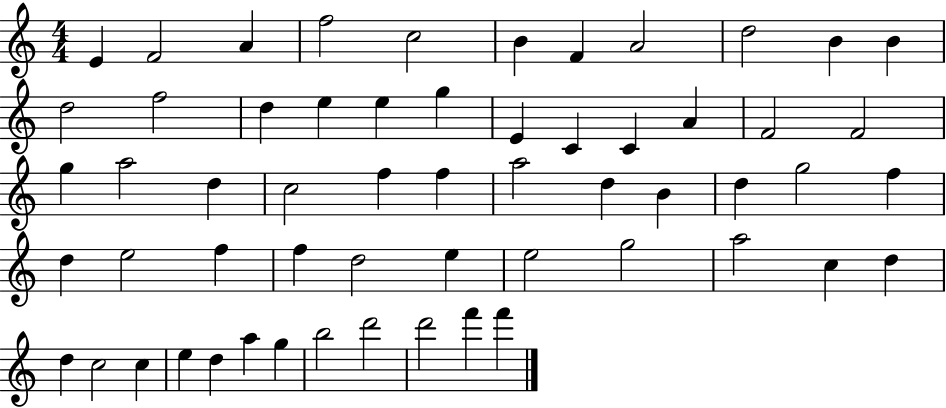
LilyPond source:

{
  \clef treble
  \numericTimeSignature
  \time 4/4
  \key c \major
  e'4 f'2 a'4 | f''2 c''2 | b'4 f'4 a'2 | d''2 b'4 b'4 | \break d''2 f''2 | d''4 e''4 e''4 g''4 | e'4 c'4 c'4 a'4 | f'2 f'2 | \break g''4 a''2 d''4 | c''2 f''4 f''4 | a''2 d''4 b'4 | d''4 g''2 f''4 | \break d''4 e''2 f''4 | f''4 d''2 e''4 | e''2 g''2 | a''2 c''4 d''4 | \break d''4 c''2 c''4 | e''4 d''4 a''4 g''4 | b''2 d'''2 | d'''2 f'''4 f'''4 | \break \bar "|."
}